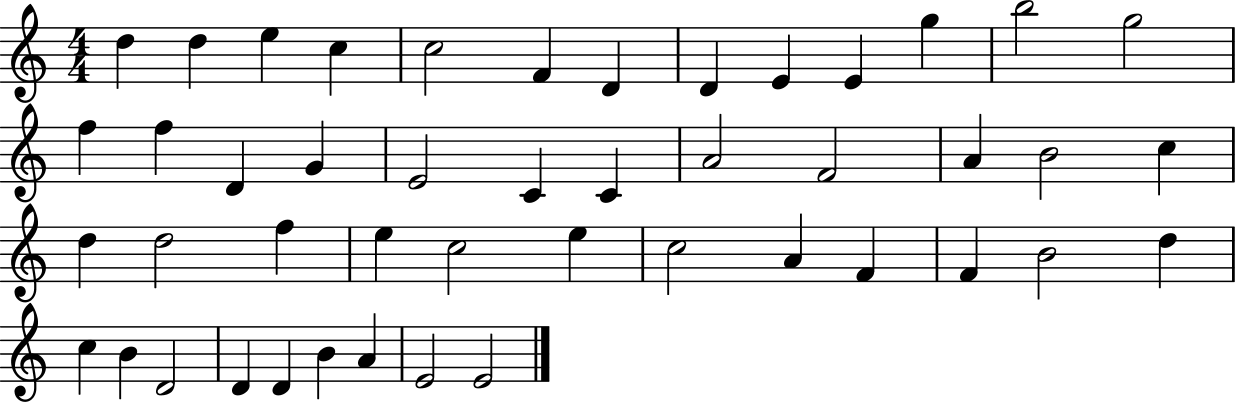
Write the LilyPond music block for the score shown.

{
  \clef treble
  \numericTimeSignature
  \time 4/4
  \key c \major
  d''4 d''4 e''4 c''4 | c''2 f'4 d'4 | d'4 e'4 e'4 g''4 | b''2 g''2 | \break f''4 f''4 d'4 g'4 | e'2 c'4 c'4 | a'2 f'2 | a'4 b'2 c''4 | \break d''4 d''2 f''4 | e''4 c''2 e''4 | c''2 a'4 f'4 | f'4 b'2 d''4 | \break c''4 b'4 d'2 | d'4 d'4 b'4 a'4 | e'2 e'2 | \bar "|."
}